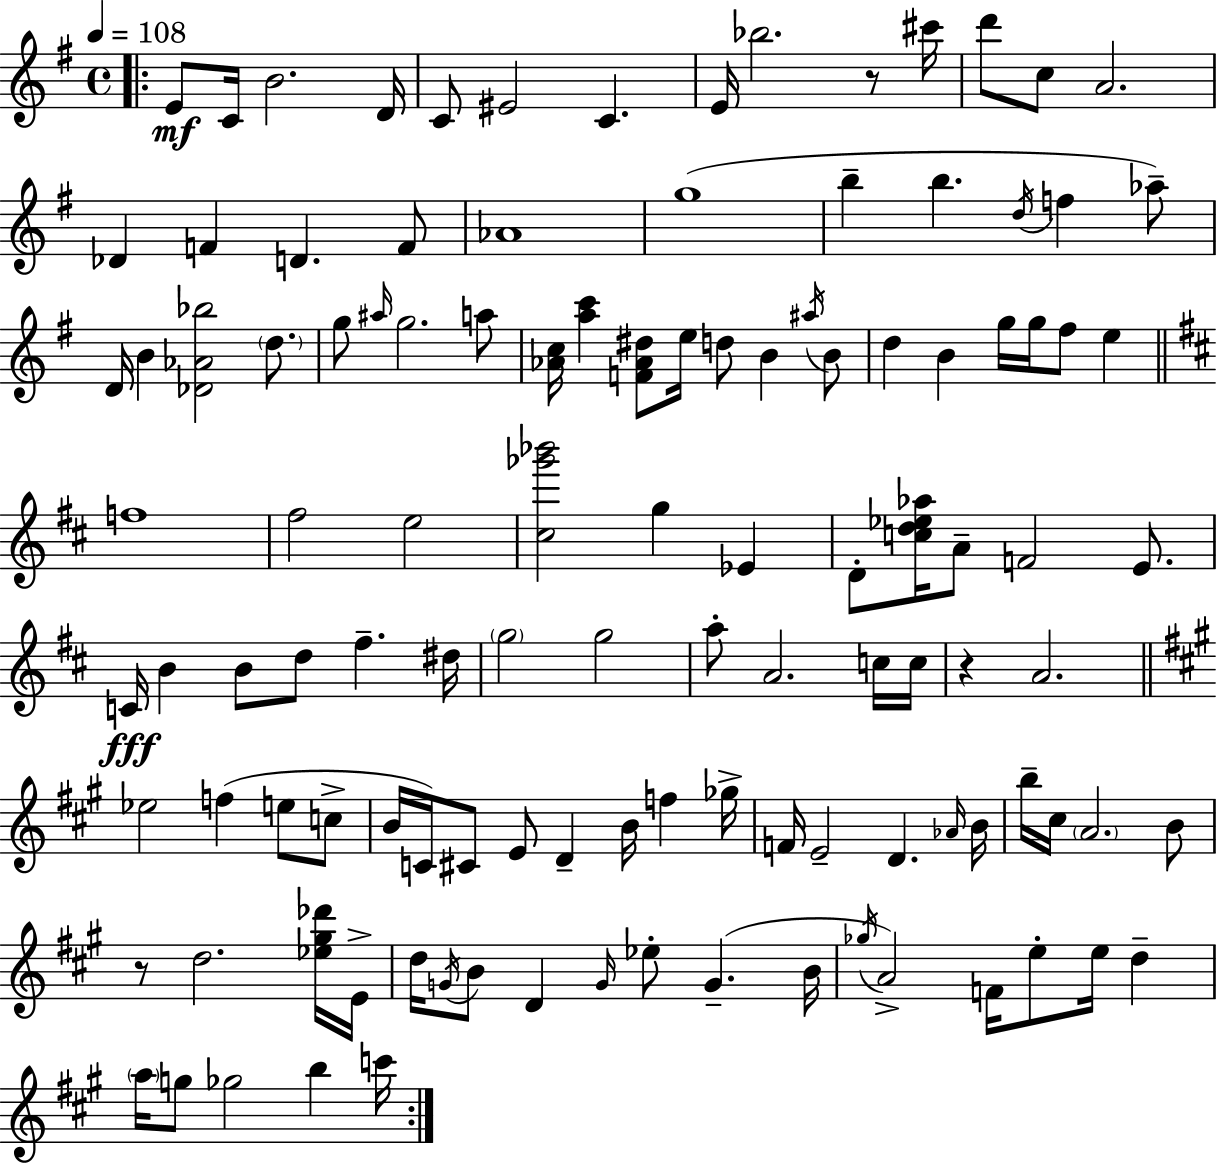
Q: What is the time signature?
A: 4/4